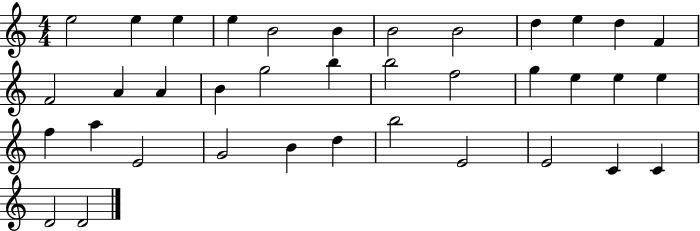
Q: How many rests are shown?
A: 0